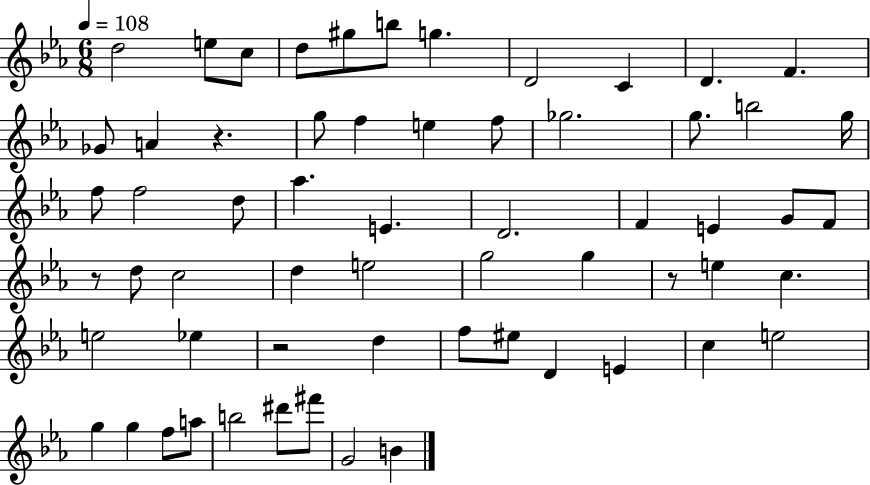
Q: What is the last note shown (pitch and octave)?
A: B4